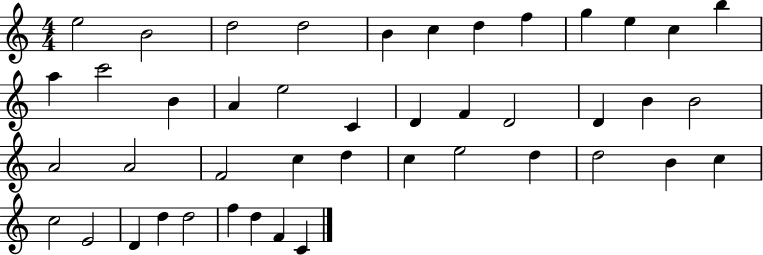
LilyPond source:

{
  \clef treble
  \numericTimeSignature
  \time 4/4
  \key c \major
  e''2 b'2 | d''2 d''2 | b'4 c''4 d''4 f''4 | g''4 e''4 c''4 b''4 | \break a''4 c'''2 b'4 | a'4 e''2 c'4 | d'4 f'4 d'2 | d'4 b'4 b'2 | \break a'2 a'2 | f'2 c''4 d''4 | c''4 e''2 d''4 | d''2 b'4 c''4 | \break c''2 e'2 | d'4 d''4 d''2 | f''4 d''4 f'4 c'4 | \bar "|."
}